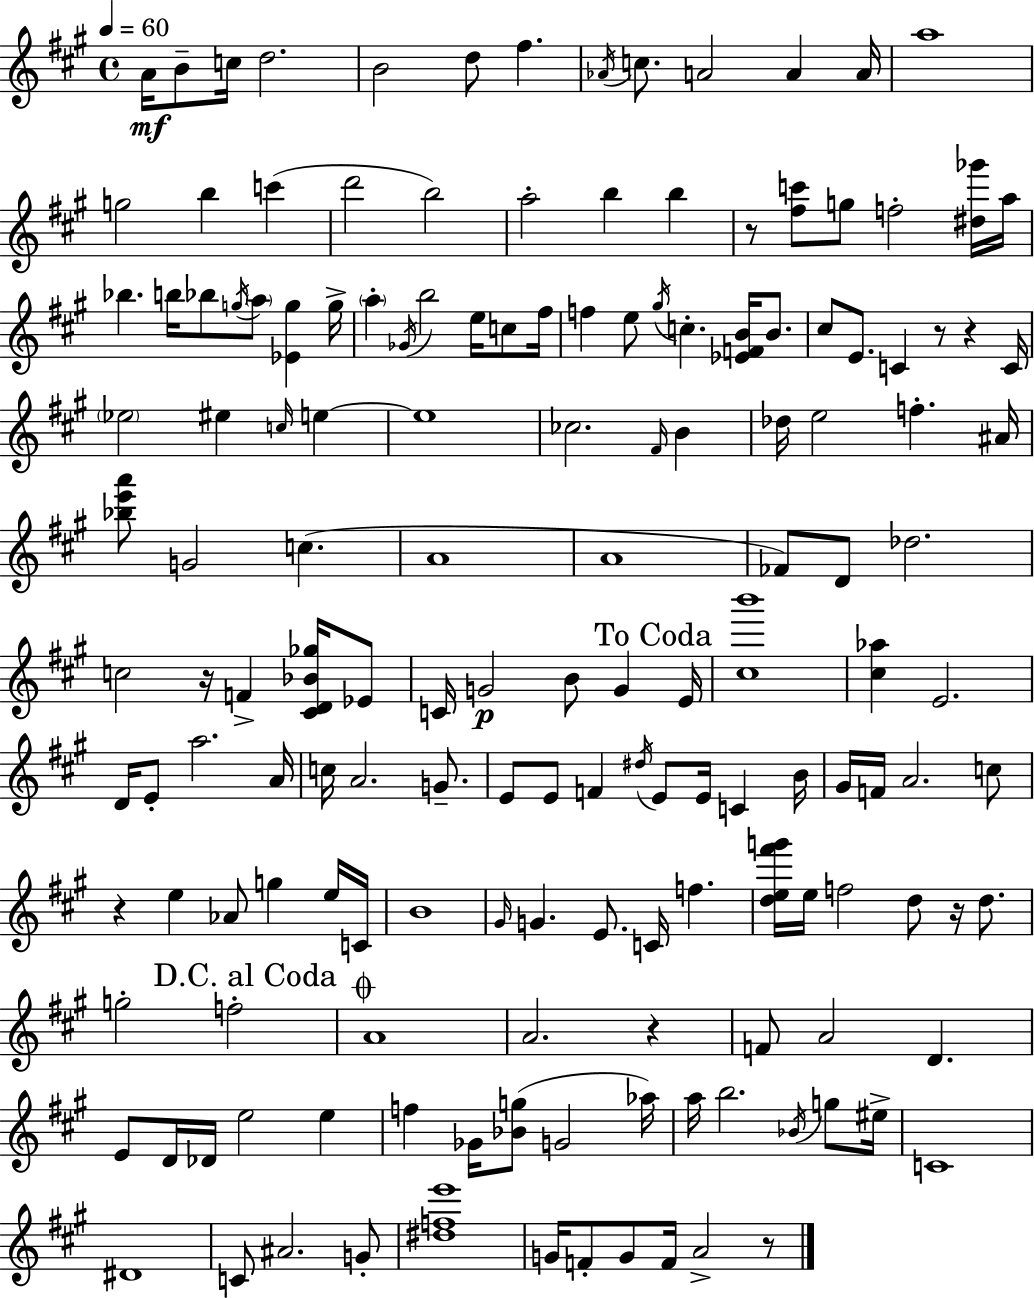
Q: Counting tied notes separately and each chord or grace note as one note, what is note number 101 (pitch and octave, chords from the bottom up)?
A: E5